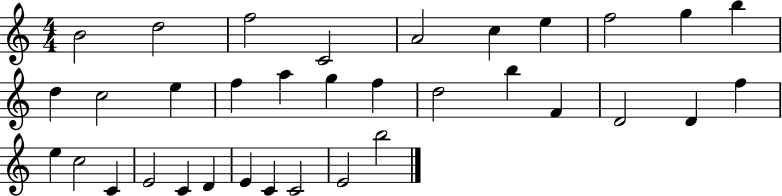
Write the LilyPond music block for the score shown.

{
  \clef treble
  \numericTimeSignature
  \time 4/4
  \key c \major
  b'2 d''2 | f''2 c'2 | a'2 c''4 e''4 | f''2 g''4 b''4 | \break d''4 c''2 e''4 | f''4 a''4 g''4 f''4 | d''2 b''4 f'4 | d'2 d'4 f''4 | \break e''4 c''2 c'4 | e'2 c'4 d'4 | e'4 c'4 c'2 | e'2 b''2 | \break \bar "|."
}